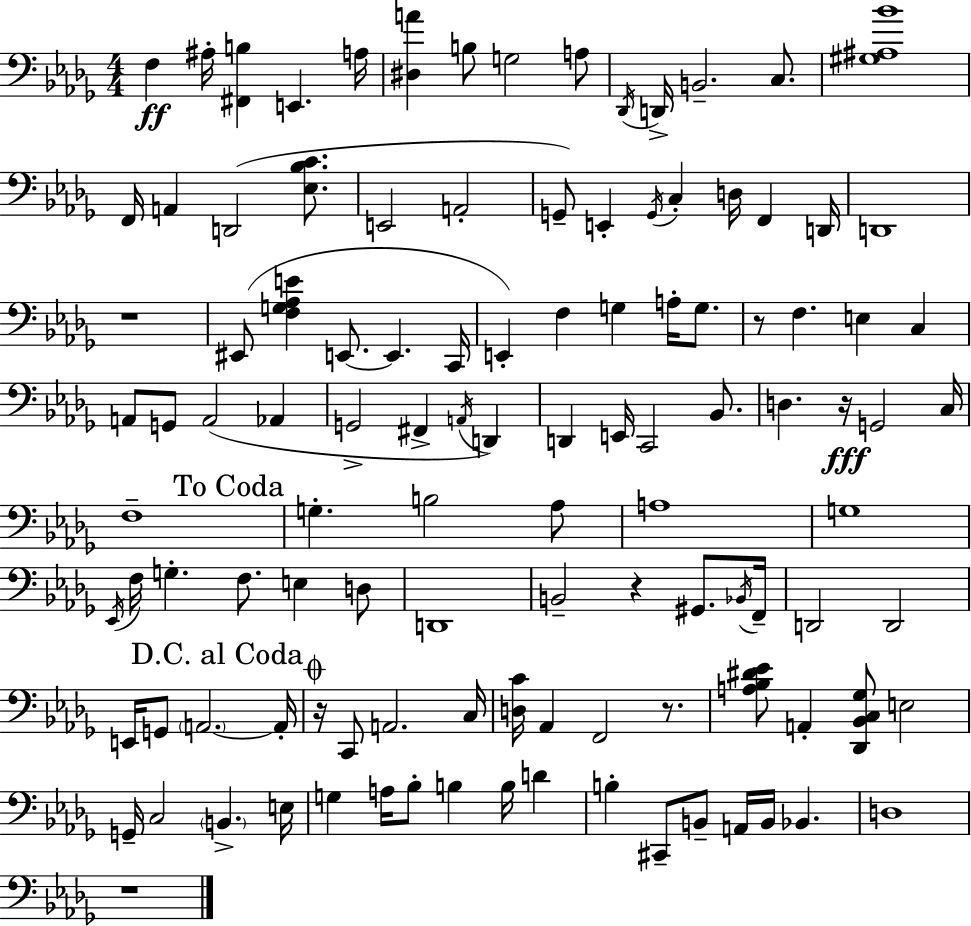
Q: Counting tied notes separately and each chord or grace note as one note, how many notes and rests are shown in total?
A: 113